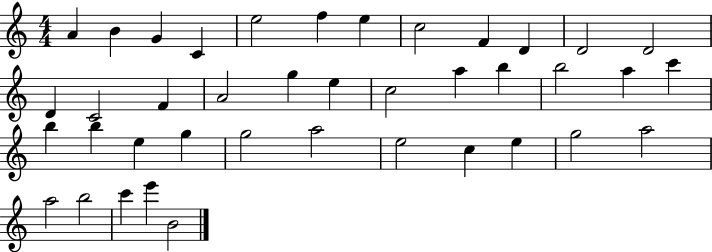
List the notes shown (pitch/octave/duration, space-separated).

A4/q B4/q G4/q C4/q E5/h F5/q E5/q C5/h F4/q D4/q D4/h D4/h D4/q C4/h F4/q A4/h G5/q E5/q C5/h A5/q B5/q B5/h A5/q C6/q B5/q B5/q E5/q G5/q G5/h A5/h E5/h C5/q E5/q G5/h A5/h A5/h B5/h C6/q E6/q B4/h